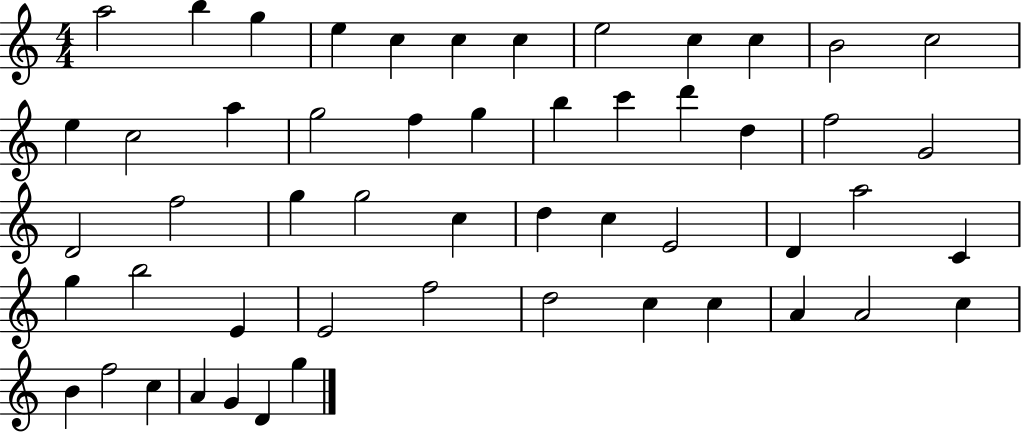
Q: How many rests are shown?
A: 0